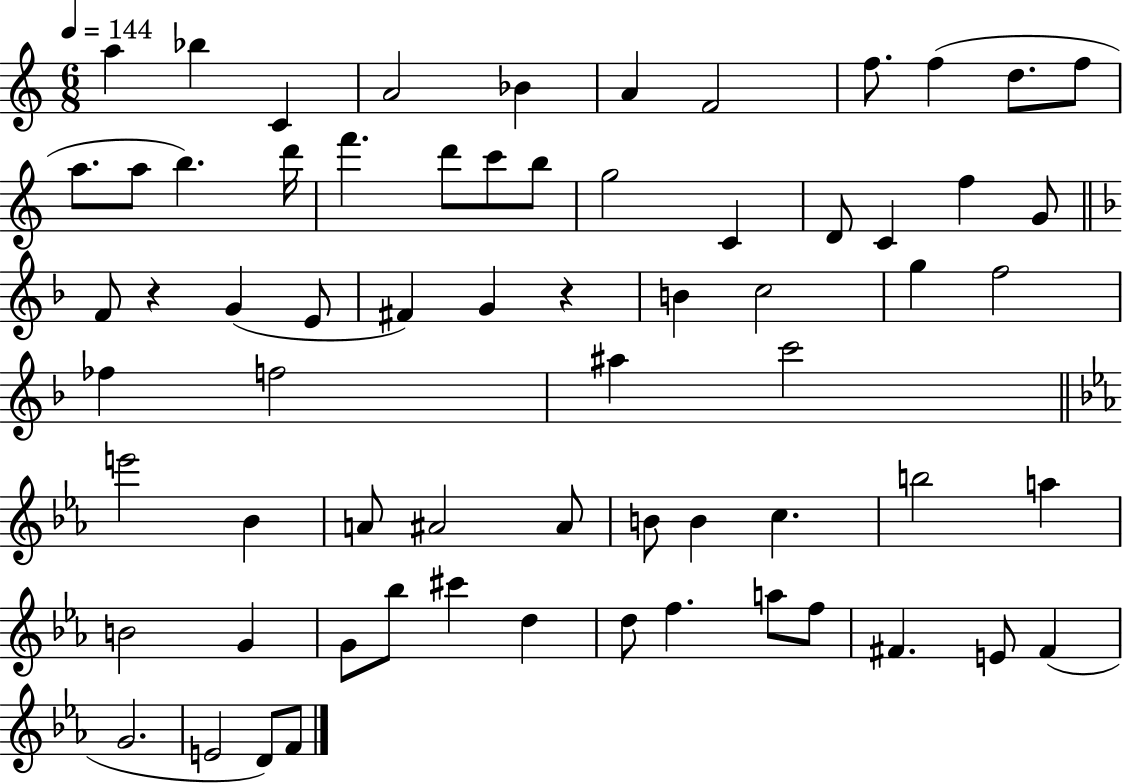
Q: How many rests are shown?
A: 2